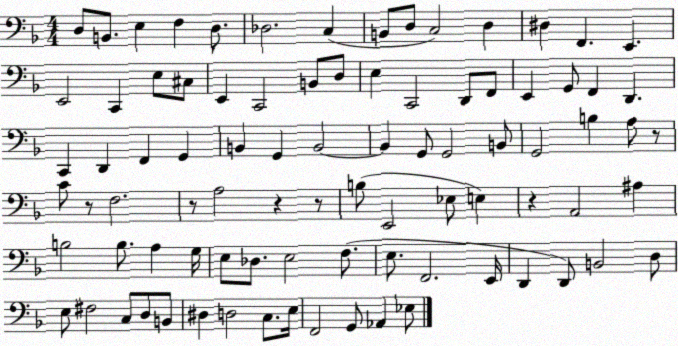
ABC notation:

X:1
T:
M:4/4
L:1/8
K:F clef=bass
D, =B,,3/2 E,2 F,2 D,3/2 | _D,6 (C,2 | =B,, D, C,4) D,2 | ^D,2 F,,3 E,,3 |
E,,4 C,,2 E, ^C, | E,,2 C,,4 =B,, D, | E,2 C,,4 D,, F,, | E,,2 G,, F,,2 D,,3 |
C,,2 D,,2 F,,2 G,,2 | =B,,2 G,,2 =B,,4- | =B,,2 G,, G,,4 =B,, | G,,4 =B,2 A, z |
C z F,6 | z A,4 z2 z | (=B, E,,4 _E, =E,2) | z2 A,,4 ^A,2 |
=B,4 =B,3/2 A,2 G,/2 | E, _D,3/2 E,4 (F,3/2 | E,3/2 F,,6 E,,/2 | D,,2 D,,) =B,,4 D, |
E, ^F,4 C, D, =B,, | ^D,2 =D,4 C,3/2 E,/2 | F,,4 G,, _A,,2 _E, |]